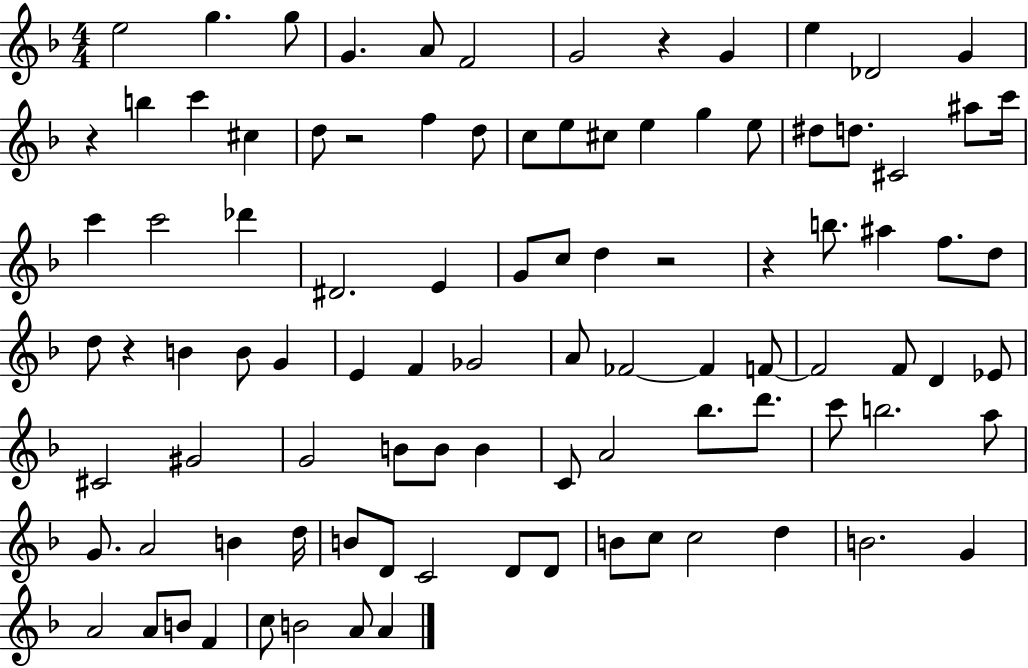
E5/h G5/q. G5/e G4/q. A4/e F4/h G4/h R/q G4/q E5/q Db4/h G4/q R/q B5/q C6/q C#5/q D5/e R/h F5/q D5/e C5/e E5/e C#5/e E5/q G5/q E5/e D#5/e D5/e. C#4/h A#5/e C6/s C6/q C6/h Db6/q D#4/h. E4/q G4/e C5/e D5/q R/h R/q B5/e. A#5/q F5/e. D5/e D5/e R/q B4/q B4/e G4/q E4/q F4/q Gb4/h A4/e Fb4/h Fb4/q F4/e F4/h F4/e D4/q Eb4/e C#4/h G#4/h G4/h B4/e B4/e B4/q C4/e A4/h Bb5/e. D6/e. C6/e B5/h. A5/e G4/e. A4/h B4/q D5/s B4/e D4/e C4/h D4/e D4/e B4/e C5/e C5/h D5/q B4/h. G4/q A4/h A4/e B4/e F4/q C5/e B4/h A4/e A4/q